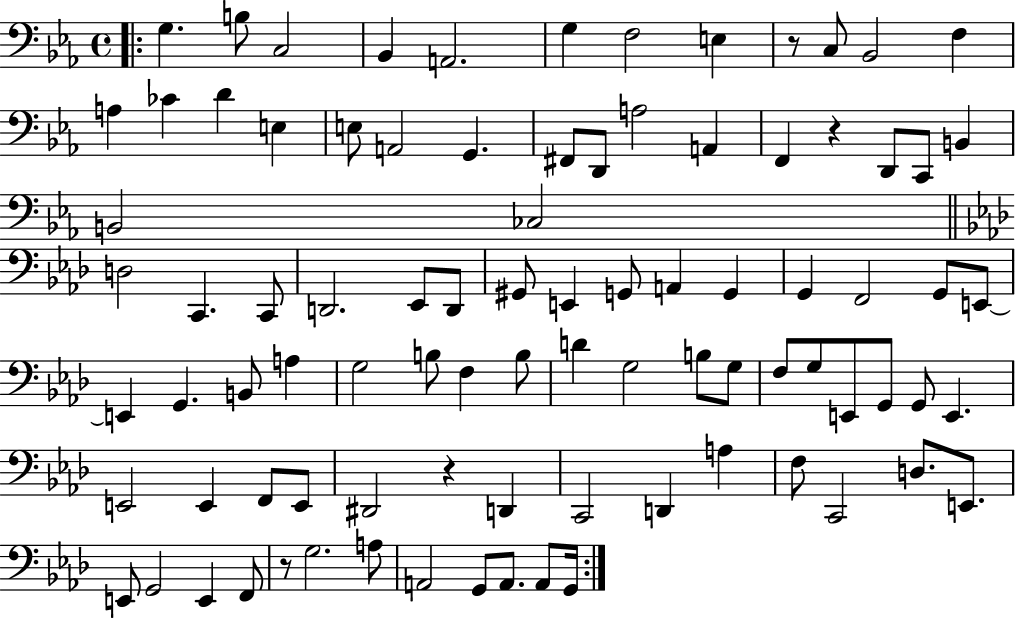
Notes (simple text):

G3/q. B3/e C3/h Bb2/q A2/h. G3/q F3/h E3/q R/e C3/e Bb2/h F3/q A3/q Cb4/q D4/q E3/q E3/e A2/h G2/q. F#2/e D2/e A3/h A2/q F2/q R/q D2/e C2/e B2/q B2/h Cb3/h D3/h C2/q. C2/e D2/h. Eb2/e D2/e G#2/e E2/q G2/e A2/q G2/q G2/q F2/h G2/e E2/e E2/q G2/q. B2/e A3/q G3/h B3/e F3/q B3/e D4/q G3/h B3/e G3/e F3/e G3/e E2/e G2/e G2/e E2/q. E2/h E2/q F2/e E2/e D#2/h R/q D2/q C2/h D2/q A3/q F3/e C2/h D3/e. E2/e. E2/e G2/h E2/q F2/e R/e G3/h. A3/e A2/h G2/e A2/e. A2/e G2/s